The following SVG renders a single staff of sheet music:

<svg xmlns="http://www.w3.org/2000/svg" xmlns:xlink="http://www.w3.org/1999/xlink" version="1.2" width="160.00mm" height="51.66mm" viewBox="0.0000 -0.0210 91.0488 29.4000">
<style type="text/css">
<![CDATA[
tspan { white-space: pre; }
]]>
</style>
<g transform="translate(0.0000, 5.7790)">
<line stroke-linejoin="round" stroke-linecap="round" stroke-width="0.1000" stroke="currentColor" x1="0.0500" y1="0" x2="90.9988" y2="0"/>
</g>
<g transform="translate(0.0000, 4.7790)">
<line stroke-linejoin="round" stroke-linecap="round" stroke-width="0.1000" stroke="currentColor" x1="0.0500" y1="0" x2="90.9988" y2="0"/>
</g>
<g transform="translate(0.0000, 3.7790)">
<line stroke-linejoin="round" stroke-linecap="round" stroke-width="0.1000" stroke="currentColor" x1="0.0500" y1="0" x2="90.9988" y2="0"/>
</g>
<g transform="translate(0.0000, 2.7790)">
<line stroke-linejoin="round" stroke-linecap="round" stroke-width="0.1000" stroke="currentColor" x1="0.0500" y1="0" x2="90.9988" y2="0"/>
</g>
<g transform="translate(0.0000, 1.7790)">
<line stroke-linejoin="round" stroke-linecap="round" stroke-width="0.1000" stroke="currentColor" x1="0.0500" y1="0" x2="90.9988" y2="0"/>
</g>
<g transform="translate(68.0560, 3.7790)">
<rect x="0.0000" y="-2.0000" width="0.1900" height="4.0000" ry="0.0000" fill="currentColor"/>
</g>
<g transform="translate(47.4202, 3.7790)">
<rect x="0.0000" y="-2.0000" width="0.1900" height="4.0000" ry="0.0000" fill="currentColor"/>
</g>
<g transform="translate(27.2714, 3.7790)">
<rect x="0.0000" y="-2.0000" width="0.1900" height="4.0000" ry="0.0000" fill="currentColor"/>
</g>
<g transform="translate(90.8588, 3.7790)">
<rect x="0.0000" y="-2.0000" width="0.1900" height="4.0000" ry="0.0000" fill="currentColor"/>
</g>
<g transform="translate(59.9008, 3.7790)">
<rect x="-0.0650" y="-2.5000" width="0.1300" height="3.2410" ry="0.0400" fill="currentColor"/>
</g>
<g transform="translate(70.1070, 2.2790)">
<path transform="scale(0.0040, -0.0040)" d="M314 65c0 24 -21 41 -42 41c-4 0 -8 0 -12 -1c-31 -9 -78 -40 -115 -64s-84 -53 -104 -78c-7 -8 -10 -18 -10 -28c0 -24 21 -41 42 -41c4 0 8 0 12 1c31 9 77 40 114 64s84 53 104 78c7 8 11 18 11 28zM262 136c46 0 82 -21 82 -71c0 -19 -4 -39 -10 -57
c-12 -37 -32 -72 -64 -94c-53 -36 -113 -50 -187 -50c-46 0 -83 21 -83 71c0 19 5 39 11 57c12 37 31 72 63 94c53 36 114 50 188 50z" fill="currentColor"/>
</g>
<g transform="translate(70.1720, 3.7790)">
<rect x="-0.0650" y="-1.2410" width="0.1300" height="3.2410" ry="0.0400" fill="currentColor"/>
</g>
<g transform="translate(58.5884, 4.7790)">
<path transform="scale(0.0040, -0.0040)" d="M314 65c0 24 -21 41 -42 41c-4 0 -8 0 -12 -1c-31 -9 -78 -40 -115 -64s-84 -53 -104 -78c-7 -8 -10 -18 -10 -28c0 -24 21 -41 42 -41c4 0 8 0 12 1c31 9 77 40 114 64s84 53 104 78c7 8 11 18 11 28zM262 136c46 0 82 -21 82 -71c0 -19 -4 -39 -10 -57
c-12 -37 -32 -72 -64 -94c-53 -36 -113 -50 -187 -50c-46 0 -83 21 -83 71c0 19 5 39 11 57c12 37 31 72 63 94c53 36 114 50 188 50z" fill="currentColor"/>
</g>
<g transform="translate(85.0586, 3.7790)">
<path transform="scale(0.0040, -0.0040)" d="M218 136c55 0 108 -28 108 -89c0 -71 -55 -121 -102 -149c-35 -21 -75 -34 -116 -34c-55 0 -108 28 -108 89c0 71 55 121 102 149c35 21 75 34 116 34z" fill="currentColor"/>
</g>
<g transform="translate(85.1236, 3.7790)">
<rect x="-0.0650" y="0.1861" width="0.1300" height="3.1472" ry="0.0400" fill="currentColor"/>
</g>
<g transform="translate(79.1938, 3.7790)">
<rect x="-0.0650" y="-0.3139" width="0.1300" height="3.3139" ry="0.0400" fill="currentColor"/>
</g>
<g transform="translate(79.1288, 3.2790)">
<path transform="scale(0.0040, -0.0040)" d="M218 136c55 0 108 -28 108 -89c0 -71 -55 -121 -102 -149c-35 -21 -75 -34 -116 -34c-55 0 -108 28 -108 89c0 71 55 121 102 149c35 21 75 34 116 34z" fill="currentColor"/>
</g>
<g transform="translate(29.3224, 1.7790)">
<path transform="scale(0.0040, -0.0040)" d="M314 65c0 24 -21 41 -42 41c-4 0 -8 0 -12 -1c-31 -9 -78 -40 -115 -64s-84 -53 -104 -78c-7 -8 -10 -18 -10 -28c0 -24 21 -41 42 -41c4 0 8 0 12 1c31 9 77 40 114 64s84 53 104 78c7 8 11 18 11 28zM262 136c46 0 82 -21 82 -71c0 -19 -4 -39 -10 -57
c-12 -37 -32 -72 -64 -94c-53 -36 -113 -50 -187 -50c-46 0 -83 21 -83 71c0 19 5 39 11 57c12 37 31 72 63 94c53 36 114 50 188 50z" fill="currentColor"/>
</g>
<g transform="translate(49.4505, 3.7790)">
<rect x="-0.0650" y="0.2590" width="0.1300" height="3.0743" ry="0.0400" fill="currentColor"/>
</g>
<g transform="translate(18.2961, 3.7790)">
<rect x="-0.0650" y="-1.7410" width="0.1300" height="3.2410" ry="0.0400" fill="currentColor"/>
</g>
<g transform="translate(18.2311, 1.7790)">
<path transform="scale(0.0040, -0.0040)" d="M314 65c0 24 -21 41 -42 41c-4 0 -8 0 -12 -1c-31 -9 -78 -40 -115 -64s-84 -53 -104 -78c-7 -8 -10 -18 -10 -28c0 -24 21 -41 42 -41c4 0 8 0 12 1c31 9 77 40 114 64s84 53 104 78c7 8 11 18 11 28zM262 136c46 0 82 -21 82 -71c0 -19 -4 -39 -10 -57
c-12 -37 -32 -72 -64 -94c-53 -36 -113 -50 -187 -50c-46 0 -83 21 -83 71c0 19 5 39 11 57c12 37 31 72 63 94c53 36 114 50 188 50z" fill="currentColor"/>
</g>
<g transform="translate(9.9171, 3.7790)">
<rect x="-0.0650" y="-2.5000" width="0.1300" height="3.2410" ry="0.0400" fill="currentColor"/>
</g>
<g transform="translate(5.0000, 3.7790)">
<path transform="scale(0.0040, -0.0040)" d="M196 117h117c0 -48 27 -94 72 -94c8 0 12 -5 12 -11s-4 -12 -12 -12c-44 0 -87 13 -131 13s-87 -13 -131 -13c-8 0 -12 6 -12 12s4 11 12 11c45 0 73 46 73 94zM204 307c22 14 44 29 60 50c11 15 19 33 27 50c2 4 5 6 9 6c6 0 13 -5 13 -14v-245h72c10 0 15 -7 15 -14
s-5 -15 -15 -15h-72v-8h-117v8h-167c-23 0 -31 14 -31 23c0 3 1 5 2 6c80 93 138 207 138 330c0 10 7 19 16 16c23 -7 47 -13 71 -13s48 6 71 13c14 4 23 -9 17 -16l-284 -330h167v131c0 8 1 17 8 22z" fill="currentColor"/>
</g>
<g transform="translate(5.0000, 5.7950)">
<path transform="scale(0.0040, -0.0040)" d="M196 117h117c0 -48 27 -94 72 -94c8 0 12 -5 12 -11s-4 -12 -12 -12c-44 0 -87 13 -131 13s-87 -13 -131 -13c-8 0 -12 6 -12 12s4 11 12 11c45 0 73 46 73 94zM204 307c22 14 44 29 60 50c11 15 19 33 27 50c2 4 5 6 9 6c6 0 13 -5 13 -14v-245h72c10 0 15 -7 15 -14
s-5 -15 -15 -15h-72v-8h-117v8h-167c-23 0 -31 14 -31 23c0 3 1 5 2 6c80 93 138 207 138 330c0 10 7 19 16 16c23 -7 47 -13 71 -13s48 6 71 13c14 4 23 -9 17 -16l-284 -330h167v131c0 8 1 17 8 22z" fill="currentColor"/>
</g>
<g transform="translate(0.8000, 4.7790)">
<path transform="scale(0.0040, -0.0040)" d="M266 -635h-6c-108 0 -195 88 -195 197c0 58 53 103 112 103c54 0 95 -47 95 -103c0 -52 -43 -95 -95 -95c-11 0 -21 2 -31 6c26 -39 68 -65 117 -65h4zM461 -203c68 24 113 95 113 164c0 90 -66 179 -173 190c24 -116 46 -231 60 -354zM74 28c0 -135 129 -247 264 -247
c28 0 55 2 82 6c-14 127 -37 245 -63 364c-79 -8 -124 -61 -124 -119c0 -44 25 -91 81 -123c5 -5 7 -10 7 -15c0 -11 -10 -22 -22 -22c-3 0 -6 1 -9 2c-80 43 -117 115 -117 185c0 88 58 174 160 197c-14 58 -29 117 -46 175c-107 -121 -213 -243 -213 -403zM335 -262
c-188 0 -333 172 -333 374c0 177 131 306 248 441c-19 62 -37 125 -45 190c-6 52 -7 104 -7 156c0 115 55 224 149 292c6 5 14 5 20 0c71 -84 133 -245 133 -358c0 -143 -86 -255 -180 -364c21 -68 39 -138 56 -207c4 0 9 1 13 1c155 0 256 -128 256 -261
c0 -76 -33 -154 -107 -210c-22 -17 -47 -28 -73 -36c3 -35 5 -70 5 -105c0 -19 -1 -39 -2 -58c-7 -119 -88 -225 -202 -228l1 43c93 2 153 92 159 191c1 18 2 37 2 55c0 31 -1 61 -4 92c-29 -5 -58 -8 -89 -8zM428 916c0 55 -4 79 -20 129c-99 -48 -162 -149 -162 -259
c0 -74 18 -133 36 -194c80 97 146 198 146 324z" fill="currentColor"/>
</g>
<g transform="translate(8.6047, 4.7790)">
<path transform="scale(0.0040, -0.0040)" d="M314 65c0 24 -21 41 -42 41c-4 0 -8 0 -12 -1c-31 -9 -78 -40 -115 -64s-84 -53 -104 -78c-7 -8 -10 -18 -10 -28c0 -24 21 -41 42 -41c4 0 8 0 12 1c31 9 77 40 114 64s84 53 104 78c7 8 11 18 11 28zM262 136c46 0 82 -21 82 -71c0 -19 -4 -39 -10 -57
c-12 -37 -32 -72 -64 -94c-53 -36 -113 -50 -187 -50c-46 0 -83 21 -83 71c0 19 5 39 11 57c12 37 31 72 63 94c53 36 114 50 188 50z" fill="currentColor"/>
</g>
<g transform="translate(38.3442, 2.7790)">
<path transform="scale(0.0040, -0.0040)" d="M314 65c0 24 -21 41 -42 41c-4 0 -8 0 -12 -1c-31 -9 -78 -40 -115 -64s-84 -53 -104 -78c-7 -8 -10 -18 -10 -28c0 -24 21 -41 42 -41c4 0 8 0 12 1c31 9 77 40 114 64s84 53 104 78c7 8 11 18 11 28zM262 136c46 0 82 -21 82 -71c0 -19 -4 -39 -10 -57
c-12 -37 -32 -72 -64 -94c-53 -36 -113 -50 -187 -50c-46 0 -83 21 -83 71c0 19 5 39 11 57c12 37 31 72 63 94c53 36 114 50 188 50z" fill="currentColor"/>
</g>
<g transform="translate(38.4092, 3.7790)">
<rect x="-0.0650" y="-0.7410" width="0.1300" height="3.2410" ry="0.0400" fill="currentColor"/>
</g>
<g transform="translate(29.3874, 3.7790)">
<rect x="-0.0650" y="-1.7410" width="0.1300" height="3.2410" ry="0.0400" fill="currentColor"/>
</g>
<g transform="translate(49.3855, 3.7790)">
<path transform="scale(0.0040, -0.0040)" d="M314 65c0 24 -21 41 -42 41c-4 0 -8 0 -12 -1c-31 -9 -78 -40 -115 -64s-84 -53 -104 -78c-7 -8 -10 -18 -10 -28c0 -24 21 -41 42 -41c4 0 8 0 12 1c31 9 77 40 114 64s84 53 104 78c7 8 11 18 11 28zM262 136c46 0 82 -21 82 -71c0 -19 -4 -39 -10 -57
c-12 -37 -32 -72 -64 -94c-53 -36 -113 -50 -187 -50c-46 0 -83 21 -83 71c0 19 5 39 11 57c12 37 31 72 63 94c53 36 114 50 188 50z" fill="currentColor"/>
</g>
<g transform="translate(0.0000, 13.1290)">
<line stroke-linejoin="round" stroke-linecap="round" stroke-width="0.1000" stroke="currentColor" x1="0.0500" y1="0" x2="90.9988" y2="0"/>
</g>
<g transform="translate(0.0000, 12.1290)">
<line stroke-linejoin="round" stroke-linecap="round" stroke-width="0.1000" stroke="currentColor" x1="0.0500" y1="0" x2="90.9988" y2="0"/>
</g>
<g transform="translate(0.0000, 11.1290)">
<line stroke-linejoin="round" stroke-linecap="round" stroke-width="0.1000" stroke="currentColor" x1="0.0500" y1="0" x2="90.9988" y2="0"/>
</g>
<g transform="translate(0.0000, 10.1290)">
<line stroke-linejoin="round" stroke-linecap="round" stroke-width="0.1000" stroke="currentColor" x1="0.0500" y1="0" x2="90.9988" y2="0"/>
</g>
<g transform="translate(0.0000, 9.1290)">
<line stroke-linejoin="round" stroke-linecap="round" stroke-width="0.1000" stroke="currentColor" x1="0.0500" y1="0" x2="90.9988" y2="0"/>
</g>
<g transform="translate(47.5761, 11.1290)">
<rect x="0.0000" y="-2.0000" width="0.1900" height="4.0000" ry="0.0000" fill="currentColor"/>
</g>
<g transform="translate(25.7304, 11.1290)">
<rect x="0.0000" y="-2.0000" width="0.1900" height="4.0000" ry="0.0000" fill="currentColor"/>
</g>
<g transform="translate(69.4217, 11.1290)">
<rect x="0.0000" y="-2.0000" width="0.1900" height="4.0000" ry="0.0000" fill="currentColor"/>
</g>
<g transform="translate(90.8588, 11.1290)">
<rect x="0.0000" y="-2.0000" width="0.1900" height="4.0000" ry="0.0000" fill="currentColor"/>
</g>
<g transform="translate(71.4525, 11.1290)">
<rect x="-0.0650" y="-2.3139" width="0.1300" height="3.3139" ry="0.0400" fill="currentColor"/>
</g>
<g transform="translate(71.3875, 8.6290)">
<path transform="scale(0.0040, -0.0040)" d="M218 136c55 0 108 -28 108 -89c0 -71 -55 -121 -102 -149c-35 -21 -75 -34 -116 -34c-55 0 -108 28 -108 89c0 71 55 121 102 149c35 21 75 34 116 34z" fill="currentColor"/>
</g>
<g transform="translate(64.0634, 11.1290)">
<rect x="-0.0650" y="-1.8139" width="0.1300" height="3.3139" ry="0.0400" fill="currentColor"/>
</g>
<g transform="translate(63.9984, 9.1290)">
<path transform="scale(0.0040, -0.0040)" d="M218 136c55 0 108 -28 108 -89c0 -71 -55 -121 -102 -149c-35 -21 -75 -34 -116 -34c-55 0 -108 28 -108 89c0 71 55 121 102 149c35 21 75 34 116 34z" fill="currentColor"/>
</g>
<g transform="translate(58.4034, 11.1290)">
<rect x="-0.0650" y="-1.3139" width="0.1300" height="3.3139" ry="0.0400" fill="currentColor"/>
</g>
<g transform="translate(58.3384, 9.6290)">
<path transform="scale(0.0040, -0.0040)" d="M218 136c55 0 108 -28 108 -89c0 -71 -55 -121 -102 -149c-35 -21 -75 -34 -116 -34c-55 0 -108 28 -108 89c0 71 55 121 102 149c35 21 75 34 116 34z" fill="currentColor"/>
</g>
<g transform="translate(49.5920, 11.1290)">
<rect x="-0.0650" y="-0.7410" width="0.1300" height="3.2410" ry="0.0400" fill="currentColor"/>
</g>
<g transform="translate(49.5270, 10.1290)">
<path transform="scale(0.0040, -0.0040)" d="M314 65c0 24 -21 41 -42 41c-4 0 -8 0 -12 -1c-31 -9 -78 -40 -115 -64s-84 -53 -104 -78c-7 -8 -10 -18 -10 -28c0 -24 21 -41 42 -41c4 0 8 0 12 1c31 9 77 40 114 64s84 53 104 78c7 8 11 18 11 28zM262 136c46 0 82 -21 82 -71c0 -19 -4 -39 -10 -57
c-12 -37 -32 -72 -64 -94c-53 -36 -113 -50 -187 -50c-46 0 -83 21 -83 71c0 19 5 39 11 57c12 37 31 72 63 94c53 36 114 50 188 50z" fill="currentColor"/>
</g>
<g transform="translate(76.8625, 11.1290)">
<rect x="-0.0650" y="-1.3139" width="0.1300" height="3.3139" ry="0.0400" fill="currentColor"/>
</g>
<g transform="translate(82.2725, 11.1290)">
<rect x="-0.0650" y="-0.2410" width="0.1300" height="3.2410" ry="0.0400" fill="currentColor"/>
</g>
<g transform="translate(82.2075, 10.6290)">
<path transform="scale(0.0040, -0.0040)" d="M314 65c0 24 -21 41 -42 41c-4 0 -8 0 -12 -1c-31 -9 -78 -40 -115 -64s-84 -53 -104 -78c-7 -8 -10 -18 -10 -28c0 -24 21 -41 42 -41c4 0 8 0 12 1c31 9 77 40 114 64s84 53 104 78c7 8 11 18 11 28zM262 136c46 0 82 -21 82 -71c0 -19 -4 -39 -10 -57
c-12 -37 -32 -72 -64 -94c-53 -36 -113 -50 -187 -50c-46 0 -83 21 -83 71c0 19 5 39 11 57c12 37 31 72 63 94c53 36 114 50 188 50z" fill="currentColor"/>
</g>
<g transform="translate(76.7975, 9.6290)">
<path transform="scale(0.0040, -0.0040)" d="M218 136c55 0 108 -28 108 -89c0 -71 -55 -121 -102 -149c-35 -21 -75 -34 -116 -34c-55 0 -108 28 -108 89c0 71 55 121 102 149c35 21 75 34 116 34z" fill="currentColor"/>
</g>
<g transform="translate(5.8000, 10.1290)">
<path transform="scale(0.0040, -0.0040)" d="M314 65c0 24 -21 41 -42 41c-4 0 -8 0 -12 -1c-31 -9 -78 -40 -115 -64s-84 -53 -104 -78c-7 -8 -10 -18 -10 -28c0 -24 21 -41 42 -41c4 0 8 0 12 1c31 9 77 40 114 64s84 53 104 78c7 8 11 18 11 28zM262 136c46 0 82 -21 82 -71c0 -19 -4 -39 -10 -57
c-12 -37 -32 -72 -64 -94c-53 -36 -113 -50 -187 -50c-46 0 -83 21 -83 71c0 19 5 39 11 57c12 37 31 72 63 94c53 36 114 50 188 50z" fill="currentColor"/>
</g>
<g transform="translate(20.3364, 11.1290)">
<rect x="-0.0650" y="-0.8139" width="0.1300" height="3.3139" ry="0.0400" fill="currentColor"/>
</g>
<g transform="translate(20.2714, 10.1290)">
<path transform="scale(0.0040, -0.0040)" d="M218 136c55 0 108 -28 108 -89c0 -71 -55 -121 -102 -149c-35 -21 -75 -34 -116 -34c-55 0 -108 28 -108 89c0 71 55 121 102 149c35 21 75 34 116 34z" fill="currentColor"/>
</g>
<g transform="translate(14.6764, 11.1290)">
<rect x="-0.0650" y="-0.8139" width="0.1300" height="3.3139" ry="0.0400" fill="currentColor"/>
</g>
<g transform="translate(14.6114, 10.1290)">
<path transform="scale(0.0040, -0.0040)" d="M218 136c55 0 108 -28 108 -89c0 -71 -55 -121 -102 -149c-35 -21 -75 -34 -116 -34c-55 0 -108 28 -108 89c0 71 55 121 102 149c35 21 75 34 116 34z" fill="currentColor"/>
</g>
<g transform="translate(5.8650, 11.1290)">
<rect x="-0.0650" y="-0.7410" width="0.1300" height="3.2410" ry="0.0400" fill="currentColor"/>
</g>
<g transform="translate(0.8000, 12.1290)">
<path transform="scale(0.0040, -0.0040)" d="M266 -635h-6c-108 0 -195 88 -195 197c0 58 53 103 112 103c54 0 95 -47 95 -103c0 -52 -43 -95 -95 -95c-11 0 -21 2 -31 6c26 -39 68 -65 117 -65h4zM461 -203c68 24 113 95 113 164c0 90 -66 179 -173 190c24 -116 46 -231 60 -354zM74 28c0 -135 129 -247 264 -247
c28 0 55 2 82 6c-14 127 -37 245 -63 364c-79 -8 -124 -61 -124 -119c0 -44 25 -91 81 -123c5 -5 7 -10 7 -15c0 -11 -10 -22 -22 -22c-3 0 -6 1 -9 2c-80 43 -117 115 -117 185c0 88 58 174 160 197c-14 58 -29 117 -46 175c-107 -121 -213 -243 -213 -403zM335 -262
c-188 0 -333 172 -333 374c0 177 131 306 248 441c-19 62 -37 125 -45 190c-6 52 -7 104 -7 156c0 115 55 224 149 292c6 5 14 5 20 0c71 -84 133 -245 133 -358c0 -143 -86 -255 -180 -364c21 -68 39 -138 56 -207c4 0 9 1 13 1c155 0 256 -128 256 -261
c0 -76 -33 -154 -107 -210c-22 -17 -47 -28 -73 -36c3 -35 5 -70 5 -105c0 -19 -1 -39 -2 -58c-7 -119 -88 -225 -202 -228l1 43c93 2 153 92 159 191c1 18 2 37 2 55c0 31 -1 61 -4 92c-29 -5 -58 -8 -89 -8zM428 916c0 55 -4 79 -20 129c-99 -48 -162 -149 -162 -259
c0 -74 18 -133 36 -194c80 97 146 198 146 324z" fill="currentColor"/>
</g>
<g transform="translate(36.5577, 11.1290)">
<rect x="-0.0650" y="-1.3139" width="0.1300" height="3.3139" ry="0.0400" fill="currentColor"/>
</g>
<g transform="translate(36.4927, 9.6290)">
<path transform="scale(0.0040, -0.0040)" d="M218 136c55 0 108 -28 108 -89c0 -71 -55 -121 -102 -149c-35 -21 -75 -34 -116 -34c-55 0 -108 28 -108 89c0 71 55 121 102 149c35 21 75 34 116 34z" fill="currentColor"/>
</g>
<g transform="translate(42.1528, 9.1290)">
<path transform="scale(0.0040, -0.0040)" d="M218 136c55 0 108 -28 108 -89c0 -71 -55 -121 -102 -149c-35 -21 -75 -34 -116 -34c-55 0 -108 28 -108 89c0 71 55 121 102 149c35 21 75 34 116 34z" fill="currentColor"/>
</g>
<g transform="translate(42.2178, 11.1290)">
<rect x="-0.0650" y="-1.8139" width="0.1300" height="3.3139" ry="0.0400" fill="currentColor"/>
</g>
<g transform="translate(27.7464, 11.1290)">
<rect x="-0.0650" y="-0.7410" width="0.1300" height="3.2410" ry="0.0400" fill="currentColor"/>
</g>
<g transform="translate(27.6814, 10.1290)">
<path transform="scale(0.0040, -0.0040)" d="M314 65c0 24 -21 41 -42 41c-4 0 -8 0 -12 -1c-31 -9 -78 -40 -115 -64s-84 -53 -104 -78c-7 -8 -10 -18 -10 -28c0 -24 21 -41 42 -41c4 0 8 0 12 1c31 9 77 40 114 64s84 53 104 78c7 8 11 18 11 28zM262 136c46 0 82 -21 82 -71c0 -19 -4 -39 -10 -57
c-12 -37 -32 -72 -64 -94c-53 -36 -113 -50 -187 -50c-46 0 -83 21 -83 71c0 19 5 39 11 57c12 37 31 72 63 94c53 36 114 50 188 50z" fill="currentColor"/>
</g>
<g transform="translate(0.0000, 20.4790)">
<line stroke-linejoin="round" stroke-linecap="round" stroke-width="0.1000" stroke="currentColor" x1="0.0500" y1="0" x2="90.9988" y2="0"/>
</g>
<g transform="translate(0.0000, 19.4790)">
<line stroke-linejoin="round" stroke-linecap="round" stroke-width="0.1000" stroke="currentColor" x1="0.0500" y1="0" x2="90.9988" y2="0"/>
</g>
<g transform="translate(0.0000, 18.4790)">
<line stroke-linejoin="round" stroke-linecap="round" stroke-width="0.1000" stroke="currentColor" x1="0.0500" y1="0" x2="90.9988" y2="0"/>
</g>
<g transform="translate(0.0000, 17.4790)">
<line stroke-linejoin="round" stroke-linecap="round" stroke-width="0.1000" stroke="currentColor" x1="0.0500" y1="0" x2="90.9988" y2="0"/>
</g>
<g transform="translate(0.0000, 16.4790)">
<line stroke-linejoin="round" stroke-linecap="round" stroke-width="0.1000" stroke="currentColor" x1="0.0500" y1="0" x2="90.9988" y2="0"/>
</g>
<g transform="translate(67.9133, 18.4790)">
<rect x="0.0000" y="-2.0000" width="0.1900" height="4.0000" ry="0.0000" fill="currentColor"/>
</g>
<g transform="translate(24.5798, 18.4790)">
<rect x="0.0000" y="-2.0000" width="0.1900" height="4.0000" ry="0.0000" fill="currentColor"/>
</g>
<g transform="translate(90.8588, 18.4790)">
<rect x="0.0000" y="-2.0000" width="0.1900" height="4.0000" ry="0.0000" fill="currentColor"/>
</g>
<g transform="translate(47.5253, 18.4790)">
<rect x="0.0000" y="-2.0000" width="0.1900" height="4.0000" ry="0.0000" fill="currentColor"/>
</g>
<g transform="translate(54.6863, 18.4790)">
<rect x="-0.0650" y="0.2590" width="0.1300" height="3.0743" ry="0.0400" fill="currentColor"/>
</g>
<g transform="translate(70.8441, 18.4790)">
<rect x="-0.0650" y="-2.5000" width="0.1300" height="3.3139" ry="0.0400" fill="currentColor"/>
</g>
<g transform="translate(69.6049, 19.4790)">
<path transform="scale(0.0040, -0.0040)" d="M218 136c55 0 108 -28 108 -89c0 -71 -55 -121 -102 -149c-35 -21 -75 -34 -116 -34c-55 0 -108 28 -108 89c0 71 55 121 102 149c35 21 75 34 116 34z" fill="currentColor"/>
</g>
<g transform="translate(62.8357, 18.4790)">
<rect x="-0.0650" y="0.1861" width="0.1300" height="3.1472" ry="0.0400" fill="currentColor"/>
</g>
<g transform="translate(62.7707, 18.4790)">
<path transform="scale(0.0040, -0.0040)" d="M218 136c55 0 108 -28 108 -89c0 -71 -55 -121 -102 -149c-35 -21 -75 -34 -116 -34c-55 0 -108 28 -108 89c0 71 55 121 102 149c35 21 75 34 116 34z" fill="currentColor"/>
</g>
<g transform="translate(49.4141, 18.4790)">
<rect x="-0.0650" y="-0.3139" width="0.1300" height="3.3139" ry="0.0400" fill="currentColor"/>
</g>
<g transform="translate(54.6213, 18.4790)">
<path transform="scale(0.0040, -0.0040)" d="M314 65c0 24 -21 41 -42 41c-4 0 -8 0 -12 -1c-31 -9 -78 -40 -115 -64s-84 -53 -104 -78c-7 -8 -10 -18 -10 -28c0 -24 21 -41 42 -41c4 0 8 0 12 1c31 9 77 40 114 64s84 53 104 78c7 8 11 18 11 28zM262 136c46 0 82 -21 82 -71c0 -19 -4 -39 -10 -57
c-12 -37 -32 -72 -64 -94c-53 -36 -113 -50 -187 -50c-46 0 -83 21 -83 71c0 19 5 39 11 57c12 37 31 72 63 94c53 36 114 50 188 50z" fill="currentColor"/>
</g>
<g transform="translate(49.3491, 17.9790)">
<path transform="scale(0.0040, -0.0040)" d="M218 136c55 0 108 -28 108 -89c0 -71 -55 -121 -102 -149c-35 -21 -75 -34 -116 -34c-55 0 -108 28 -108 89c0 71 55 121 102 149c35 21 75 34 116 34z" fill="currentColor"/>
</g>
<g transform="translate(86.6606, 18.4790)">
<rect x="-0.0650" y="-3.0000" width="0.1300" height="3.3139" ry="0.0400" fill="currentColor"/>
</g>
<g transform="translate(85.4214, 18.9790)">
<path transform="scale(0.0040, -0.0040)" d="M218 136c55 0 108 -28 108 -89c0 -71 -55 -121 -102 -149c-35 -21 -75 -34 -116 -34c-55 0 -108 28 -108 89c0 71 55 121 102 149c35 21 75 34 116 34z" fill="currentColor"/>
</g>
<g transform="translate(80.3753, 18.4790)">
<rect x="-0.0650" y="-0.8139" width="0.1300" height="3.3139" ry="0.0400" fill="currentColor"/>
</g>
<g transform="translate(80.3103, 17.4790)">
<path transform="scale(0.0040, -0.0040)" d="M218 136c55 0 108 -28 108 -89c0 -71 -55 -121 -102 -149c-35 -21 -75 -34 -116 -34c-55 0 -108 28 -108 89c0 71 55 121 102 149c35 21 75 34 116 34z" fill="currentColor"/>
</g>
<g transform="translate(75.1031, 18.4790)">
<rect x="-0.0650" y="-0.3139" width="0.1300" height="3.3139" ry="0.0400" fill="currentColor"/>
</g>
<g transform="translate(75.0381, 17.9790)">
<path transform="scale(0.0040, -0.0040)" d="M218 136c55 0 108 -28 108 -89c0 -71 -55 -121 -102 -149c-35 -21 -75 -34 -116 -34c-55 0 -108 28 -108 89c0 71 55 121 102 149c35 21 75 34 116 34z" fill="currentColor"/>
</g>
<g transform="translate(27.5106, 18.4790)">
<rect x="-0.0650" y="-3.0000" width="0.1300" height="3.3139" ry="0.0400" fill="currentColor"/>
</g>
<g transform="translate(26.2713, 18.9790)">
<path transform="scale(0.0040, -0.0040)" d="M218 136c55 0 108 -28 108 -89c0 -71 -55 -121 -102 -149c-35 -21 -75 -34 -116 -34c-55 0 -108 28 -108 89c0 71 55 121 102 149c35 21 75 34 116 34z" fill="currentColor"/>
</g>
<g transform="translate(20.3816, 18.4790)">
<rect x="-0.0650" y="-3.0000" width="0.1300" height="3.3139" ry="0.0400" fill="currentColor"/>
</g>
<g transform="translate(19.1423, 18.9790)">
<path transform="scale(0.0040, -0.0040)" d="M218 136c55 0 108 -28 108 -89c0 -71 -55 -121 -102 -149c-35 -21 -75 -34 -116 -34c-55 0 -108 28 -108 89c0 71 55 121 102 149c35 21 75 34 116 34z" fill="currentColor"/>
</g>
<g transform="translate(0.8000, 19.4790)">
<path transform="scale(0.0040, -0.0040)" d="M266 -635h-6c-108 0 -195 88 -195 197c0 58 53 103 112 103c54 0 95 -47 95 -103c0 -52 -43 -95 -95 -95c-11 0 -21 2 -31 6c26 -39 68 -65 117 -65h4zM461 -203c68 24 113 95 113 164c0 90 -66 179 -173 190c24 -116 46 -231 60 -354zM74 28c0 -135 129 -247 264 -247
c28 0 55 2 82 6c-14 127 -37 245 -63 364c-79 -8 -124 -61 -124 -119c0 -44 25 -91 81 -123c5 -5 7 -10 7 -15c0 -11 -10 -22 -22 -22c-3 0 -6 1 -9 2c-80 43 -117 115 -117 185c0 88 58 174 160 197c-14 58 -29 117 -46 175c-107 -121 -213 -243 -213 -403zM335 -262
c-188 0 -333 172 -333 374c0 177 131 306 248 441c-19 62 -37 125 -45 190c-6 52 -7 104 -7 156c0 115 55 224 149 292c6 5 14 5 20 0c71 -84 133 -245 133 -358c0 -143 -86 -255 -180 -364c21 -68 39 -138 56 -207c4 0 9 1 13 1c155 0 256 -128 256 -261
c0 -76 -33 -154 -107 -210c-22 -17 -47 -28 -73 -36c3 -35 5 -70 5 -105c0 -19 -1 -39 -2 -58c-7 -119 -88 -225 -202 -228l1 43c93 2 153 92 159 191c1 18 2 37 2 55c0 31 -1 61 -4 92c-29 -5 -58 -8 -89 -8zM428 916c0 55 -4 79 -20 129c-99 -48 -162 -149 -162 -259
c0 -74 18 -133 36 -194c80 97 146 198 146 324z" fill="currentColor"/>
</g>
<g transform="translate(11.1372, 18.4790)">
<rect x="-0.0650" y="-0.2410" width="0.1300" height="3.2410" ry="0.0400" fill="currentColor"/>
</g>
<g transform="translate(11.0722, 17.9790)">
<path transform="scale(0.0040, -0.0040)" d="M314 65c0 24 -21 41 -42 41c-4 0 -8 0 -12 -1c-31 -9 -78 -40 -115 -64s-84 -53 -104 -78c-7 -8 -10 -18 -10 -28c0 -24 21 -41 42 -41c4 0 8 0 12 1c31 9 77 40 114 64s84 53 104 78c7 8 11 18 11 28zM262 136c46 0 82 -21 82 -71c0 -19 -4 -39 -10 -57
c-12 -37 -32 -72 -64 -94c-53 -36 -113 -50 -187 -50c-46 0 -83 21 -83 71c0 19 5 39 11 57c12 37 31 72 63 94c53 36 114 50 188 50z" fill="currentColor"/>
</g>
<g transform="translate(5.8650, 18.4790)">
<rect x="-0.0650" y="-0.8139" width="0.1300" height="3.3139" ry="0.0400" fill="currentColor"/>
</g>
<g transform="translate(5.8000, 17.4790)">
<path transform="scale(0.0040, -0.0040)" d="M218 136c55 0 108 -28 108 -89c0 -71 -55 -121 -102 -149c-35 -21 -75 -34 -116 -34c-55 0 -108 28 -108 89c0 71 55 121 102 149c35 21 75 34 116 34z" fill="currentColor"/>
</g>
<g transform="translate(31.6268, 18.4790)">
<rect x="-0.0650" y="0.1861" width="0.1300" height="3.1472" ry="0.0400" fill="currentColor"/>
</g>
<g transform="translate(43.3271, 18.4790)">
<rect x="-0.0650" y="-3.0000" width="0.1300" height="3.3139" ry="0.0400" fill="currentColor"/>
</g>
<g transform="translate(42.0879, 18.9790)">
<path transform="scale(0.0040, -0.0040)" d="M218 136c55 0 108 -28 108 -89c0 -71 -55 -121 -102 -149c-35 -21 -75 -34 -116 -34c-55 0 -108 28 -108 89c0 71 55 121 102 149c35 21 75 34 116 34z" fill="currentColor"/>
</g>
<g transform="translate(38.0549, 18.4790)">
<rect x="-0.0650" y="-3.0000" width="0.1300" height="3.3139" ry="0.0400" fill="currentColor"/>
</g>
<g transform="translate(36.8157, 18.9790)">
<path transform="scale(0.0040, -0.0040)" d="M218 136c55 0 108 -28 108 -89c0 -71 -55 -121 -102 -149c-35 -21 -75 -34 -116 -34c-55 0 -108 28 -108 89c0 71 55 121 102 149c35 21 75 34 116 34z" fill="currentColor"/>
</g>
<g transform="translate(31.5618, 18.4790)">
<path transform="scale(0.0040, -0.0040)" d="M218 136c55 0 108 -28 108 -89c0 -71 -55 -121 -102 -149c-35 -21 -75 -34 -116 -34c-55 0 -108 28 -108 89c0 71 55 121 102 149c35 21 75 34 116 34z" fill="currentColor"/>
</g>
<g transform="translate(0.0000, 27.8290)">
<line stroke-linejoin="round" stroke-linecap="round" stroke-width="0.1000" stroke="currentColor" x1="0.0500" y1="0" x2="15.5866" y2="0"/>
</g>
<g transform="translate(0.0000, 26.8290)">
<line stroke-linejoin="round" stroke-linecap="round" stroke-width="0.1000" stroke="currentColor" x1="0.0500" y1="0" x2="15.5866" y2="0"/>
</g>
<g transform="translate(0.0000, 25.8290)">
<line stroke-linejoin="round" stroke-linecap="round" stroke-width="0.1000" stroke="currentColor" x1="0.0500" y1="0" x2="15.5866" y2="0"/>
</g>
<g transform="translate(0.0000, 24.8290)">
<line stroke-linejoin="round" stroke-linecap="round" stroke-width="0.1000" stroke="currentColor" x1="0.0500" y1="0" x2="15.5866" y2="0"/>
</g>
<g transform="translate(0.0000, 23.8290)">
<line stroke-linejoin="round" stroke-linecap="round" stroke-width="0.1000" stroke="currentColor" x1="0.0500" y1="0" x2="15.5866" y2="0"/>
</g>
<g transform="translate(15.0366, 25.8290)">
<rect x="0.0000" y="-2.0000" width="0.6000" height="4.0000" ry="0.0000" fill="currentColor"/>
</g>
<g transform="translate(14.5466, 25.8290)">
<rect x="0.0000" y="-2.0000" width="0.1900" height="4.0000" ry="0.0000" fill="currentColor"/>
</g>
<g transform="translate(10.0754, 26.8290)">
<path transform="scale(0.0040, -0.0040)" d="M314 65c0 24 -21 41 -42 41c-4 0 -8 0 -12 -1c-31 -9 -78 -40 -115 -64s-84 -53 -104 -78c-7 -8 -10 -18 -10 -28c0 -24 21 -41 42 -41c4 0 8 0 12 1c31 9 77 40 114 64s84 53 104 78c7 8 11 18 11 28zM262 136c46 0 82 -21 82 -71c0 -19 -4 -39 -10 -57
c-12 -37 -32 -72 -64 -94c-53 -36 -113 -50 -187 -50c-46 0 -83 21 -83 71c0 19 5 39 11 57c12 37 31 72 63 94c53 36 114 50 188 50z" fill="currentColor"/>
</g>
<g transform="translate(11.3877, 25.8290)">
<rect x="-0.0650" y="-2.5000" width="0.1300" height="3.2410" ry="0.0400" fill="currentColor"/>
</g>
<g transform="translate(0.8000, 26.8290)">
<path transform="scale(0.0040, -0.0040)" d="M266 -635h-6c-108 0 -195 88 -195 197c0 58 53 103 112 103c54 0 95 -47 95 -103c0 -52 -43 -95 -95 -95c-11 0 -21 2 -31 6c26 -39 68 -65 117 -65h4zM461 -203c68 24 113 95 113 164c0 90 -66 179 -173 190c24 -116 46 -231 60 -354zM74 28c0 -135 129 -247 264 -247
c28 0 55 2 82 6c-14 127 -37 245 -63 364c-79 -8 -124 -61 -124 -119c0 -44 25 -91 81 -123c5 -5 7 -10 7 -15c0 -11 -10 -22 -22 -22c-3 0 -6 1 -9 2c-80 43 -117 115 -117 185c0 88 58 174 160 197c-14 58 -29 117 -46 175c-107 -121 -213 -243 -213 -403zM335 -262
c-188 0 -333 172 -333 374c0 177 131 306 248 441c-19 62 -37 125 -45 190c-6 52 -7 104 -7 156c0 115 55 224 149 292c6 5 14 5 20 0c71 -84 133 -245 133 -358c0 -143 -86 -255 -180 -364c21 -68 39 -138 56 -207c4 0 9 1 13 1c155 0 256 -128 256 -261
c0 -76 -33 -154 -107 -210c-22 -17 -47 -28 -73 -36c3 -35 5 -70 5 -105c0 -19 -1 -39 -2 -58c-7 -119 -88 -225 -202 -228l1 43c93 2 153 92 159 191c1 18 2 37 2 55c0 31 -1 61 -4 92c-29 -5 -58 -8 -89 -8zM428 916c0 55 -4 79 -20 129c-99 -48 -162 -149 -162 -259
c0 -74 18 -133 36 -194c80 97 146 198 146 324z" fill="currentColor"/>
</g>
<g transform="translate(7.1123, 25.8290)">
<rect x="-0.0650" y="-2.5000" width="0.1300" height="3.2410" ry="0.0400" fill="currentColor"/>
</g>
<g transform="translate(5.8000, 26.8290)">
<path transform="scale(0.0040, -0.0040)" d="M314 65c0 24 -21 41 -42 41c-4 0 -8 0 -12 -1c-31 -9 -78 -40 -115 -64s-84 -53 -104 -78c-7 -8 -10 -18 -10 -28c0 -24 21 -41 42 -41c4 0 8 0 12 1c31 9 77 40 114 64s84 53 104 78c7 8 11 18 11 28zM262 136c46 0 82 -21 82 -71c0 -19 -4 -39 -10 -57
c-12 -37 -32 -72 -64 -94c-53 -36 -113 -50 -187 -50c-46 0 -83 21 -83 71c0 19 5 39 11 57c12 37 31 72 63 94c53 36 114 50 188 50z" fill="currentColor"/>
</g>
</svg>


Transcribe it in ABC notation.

X:1
T:
M:4/4
L:1/8
K:C
G4 f4 | f4 d4 | B4 G4 | e4 c2 B2 |
d4 d2 d2 | d4 e2 f2 | d4 e2 f2 | g2 e2 c4 |
d2 c4 A2 | A2 B2 A2 A2 | c2 B4 B2 | G2 c2 d2 A2 |
G4 G4 |]